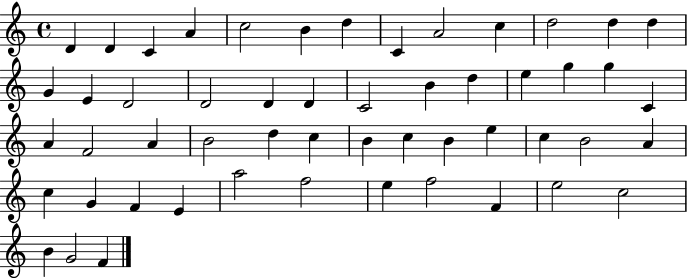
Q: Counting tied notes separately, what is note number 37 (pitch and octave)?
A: C5